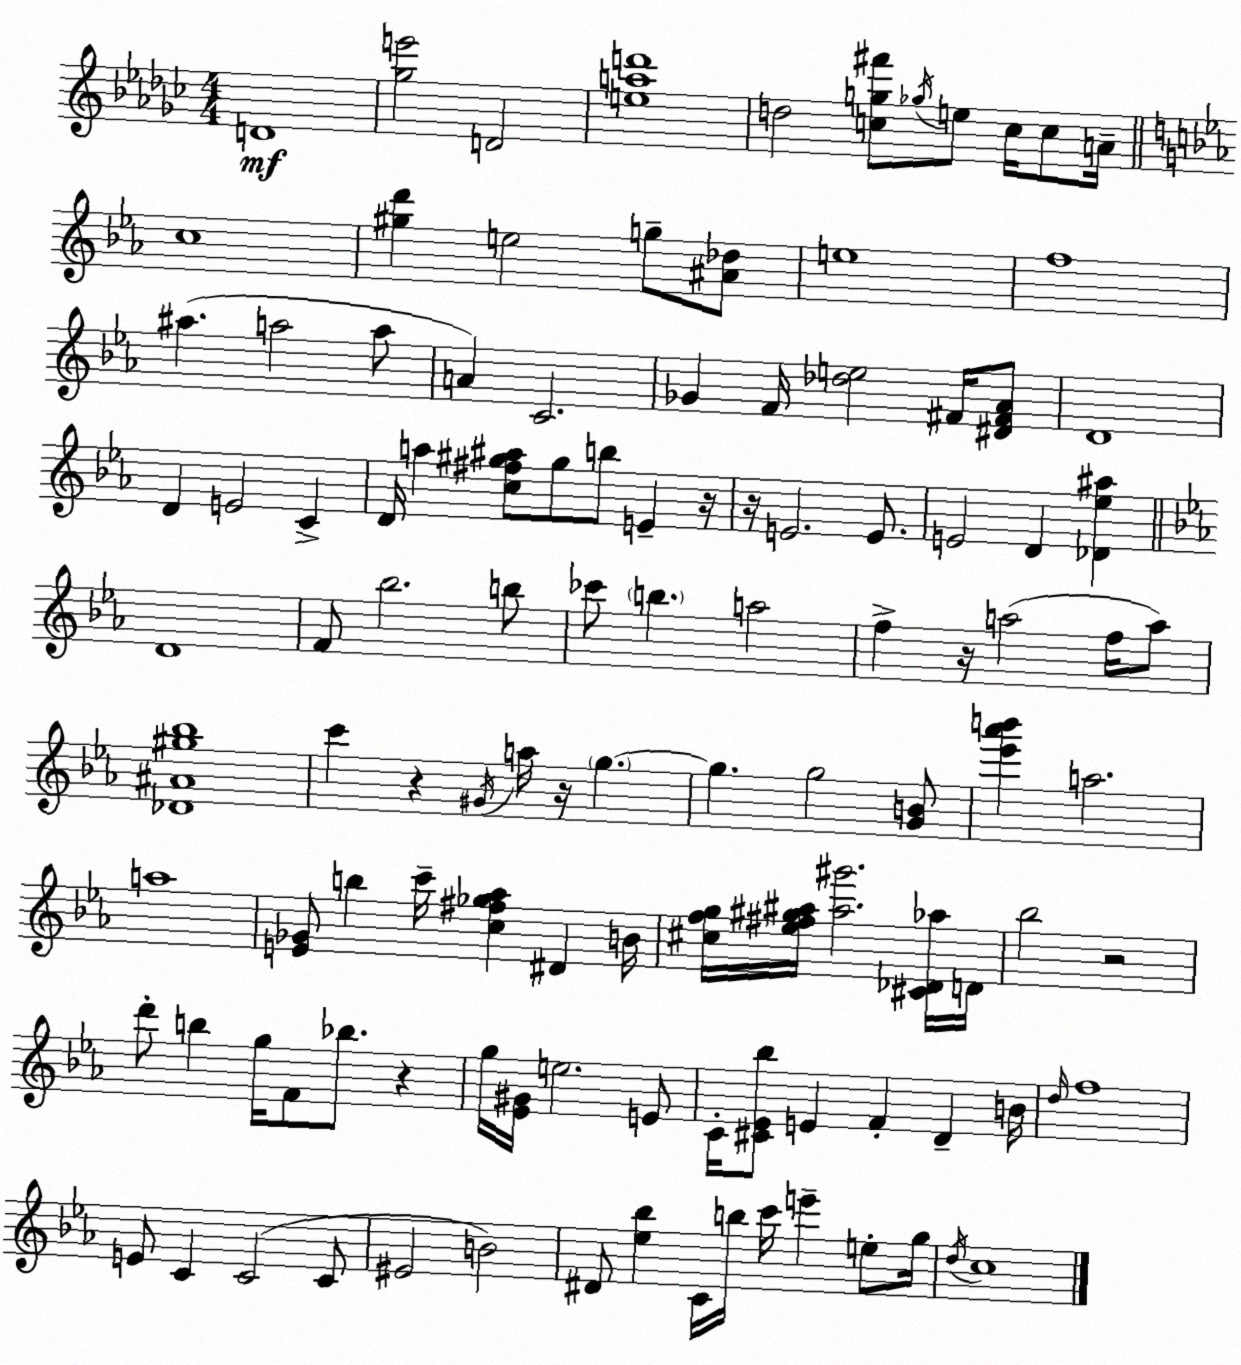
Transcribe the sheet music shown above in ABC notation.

X:1
T:
M:4/4
L:1/8
K:Ebm
!mf!=D8 | [g=e']4 =D4 | [=e=a=d']8 | =d4 [=c=g^f'] {/_g/2} =e =c/2 =c !tenuto!=A/2 ||
K:Cm
c8 | [^gd']2 =e4 !tenuto!=g [^A_d] | =e8 | f8 |
(^a3 =a4 =a | =A2) C6 | _G2 F/2 [_d=e]4 ^F/2 [^D^FA] | D8 |
D2 =E4 !accent!C2 | D/2 =a2 [c^f^g^a] ^g =b !tenuto!=E2 z/2 | z/2 =E6 =E3/2 | =E4 D2 [_D_e^a]2 ||
K:Eb
D8 | F b6 =b | _c' =b3 =a4 | !accent!f2 z/2 (=a4 f/2 =a) |
[_D^A^gb]8 | c'2 z2 {/^G/2} =a/2 z/2 =g3- | g3 g4 [G=B] | [e'a'=b']2 =a6 |
=a8 | [=E_G] =b2 !tenuto!c'/2 [c^f_ga]2 ^D2 =B/2 | [^cfg]/2 [e^f^g^a]/2 [^a^g']6 [^C_D_a]/2 =D/2 | b4 z4 |
.d' =b2 g/2 F _b3/2 z2 | g/2 [E^G]/2 =e6 =E | .C/2 [^CEb] =E2 .F2 !tenuto!D2 =B/2 | {d/2} f8 |
=E C2 (C4 C | ^E4 =B4) | ^D [eb]2 C/2 =b/2 c'/2 !tenuto!=e'2 .=e g/2 | {/d/2} c8 |]